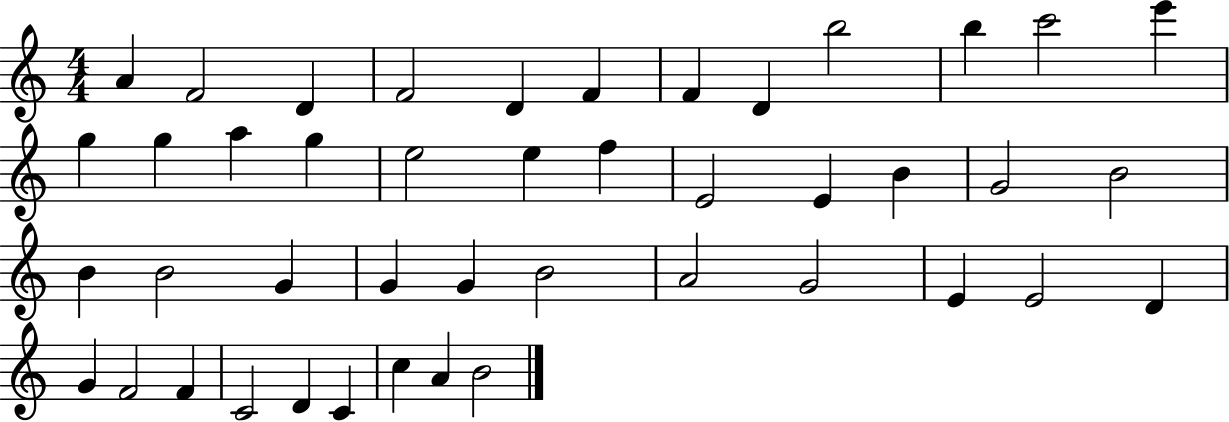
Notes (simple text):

A4/q F4/h D4/q F4/h D4/q F4/q F4/q D4/q B5/h B5/q C6/h E6/q G5/q G5/q A5/q G5/q E5/h E5/q F5/q E4/h E4/q B4/q G4/h B4/h B4/q B4/h G4/q G4/q G4/q B4/h A4/h G4/h E4/q E4/h D4/q G4/q F4/h F4/q C4/h D4/q C4/q C5/q A4/q B4/h